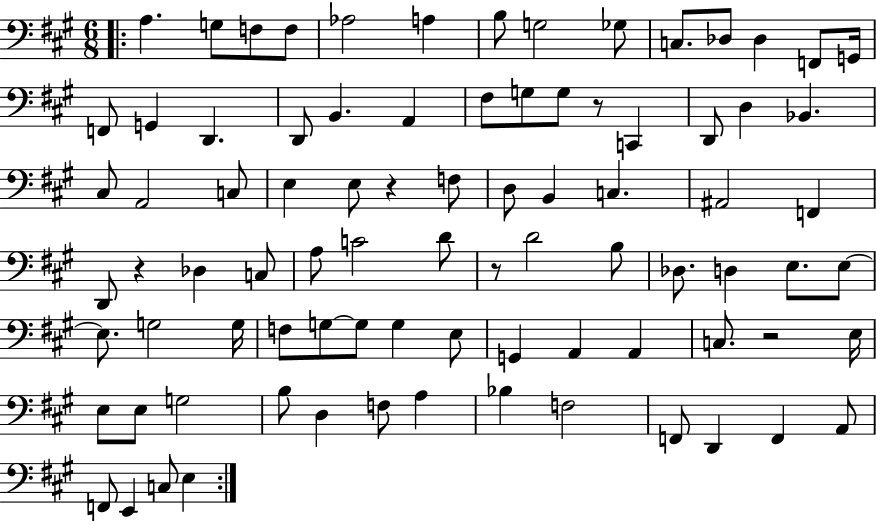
A3/q. G3/e F3/e F3/e Ab3/h A3/q B3/e G3/h Gb3/e C3/e. Db3/e Db3/q F2/e G2/s F2/e G2/q D2/q. D2/e B2/q. A2/q F#3/e G3/e G3/e R/e C2/q D2/e D3/q Bb2/q. C#3/e A2/h C3/e E3/q E3/e R/q F3/e D3/e B2/q C3/q. A#2/h F2/q D2/e R/q Db3/q C3/e A3/e C4/h D4/e R/e D4/h B3/e Db3/e. D3/q E3/e. E3/e E3/e. G3/h G3/s F3/e G3/e G3/e G3/q E3/e G2/q A2/q A2/q C3/e. R/h E3/s E3/e E3/e G3/h B3/e D3/q F3/e A3/q Bb3/q F3/h F2/e D2/q F2/q A2/e F2/e E2/q C3/e E3/q